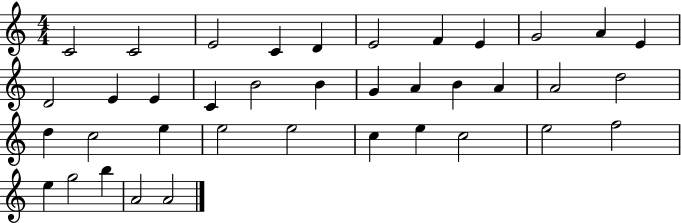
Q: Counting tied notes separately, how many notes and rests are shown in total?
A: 38